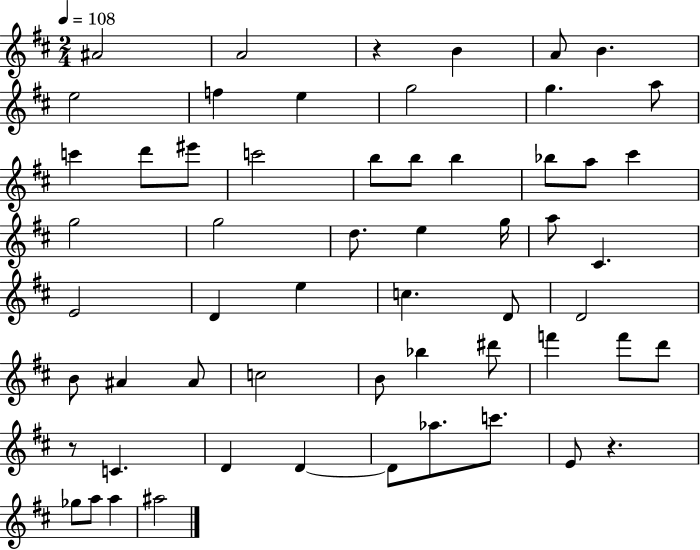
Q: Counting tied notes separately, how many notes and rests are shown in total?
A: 58